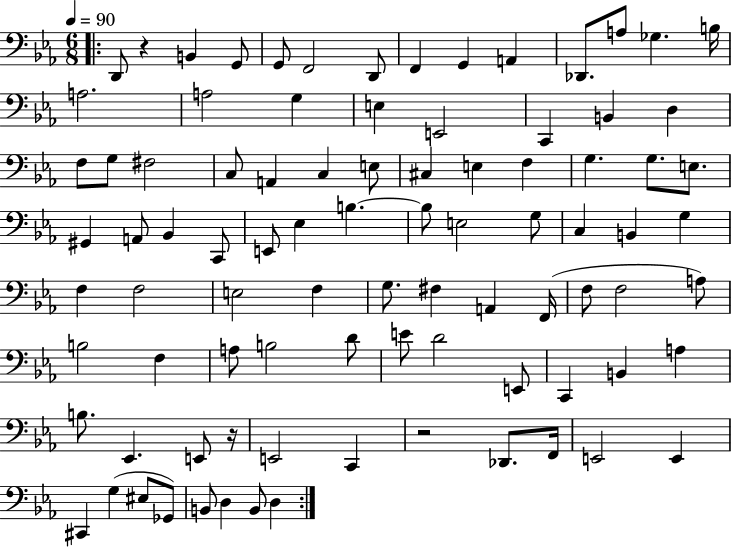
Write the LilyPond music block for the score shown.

{
  \clef bass
  \numericTimeSignature
  \time 6/8
  \key ees \major
  \tempo 4 = 90
  \repeat volta 2 { \bar ".|:" d,8 r4 b,4 g,8 | g,8 f,2 d,8 | f,4 g,4 a,4 | des,8. a8 ges4. b16 | \break a2. | a2 g4 | e4 e,2 | c,4 b,4 d4 | \break f8 g8 fis2 | c8 a,4 c4 e8 | cis4 e4 f4 | g4. g8. e8. | \break gis,4 a,8 bes,4 c,8 | e,8 ees4 b4.~ | b8 e2 g8 | c4 b,4 g4 | \break f4 f2 | e2 f4 | g8. fis4 a,4 f,16( | f8 f2 a8) | \break b2 f4 | a8 b2 d'8 | e'8 d'2 e,8 | c,4 b,4 a4 | \break b8. ees,4. e,8 r16 | e,2 c,4 | r2 des,8. f,16 | e,2 e,4 | \break cis,4 g4( eis8 ges,8) | b,8 d4 b,8 d4 | }
}